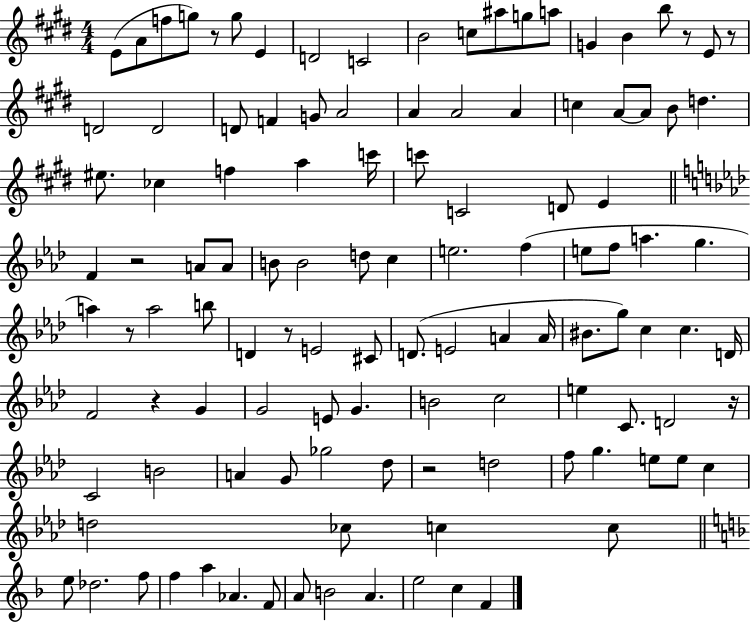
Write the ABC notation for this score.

X:1
T:
M:4/4
L:1/8
K:E
(E A =f =g) z =g E2 | =D4 =C4 | B4 =c ^a =g =a | =G2 B2 b z E z |
=D4 =D4 | =D =F2 =G A4 | A2 A4 A2 | =c2 A- A B =d3 |
^e3/2 _c2 =f2 a2 =c'/2 | =c' =C4 =D E2 ||
K:Ab
F2 z4 =A =A | =B =B4 =d c2 | =e6 (f2 | =e f =a3 g3 |
=a2) z =a4 =b | =D2 z =E4 ^C | (=D3/2 =E4 =A2 =A/2 | ^B3/2 g) c2 c3 =D/2 |
F4 z2 G2 | G4 =E G3 | =B4 c4 | =e2 C3/2 =D4 z/2 |
C4 =B4 | =A2 G _g4 d | z4 =d4 | f g3 =e =e c2 |
=d4 _c =c2 =c ||
K:F
e _d6 f | f2 a2 _A3 F | A =B4 A3 | e4 c2 F2 |]